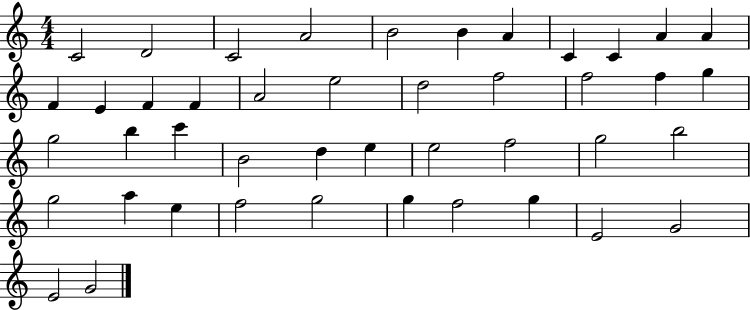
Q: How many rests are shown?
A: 0